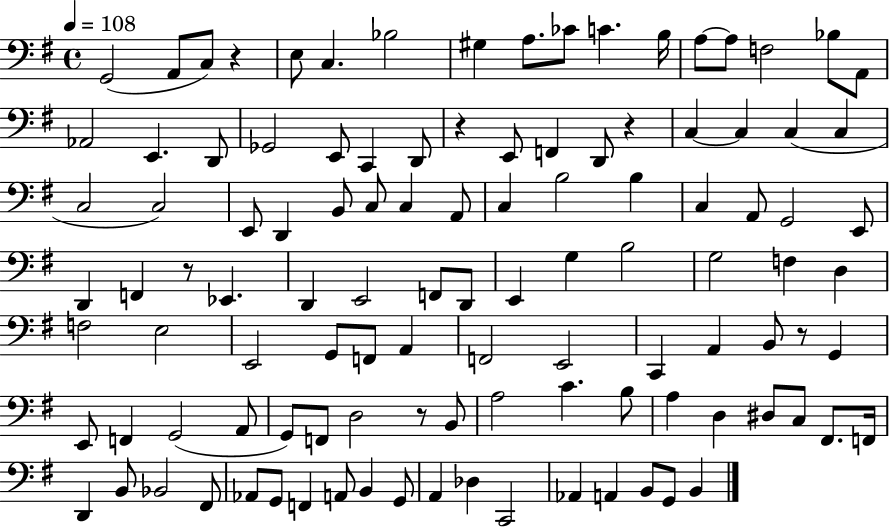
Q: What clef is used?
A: bass